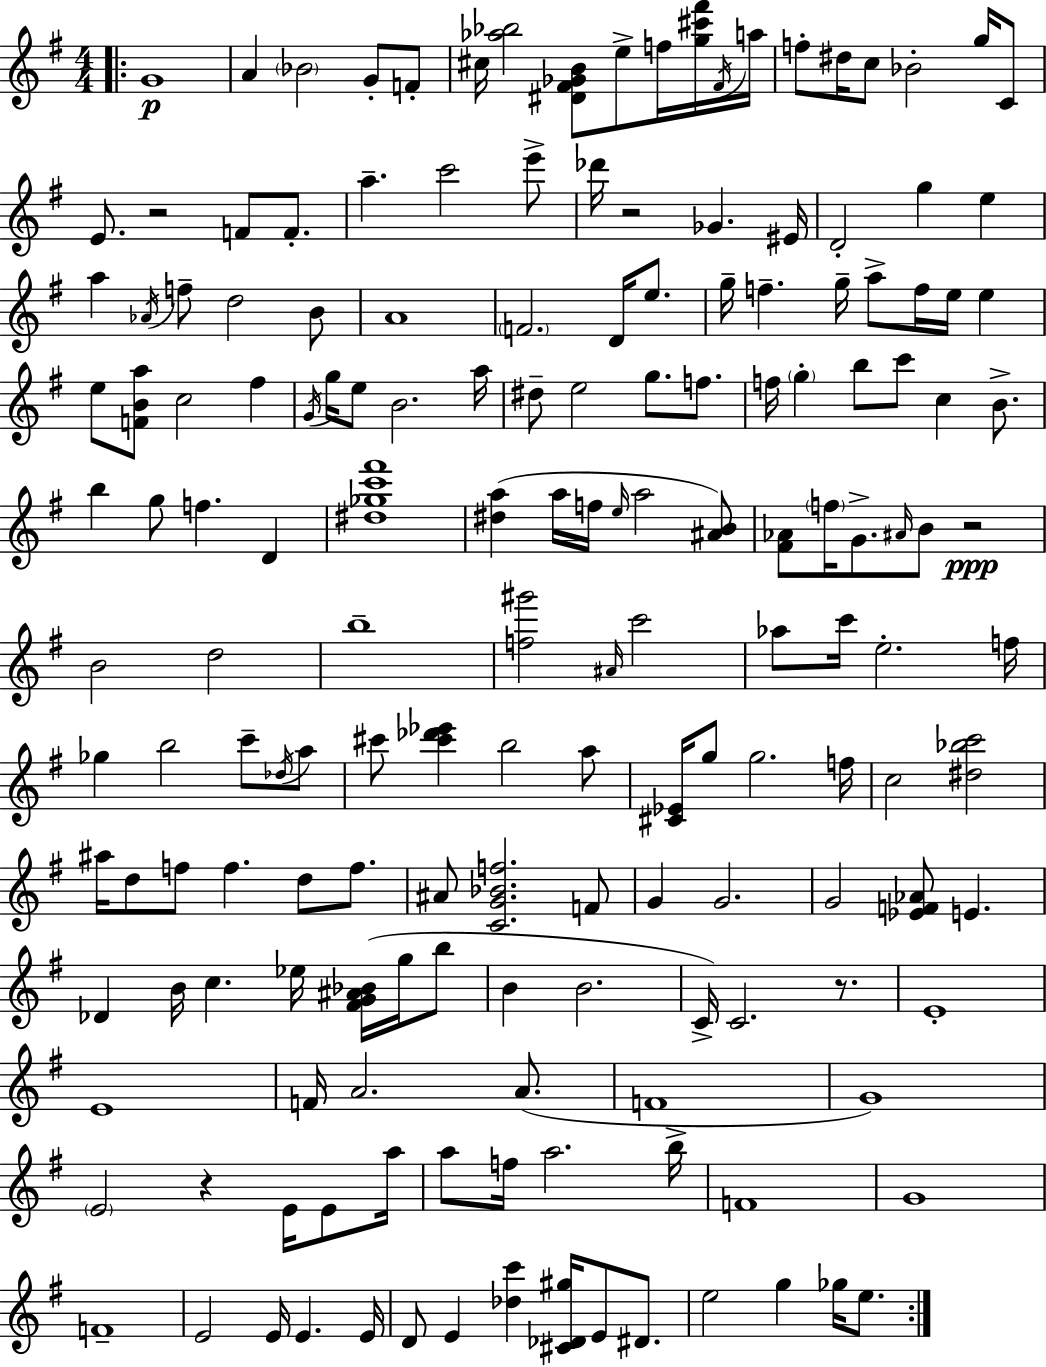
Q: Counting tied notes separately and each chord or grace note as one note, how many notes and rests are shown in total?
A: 169